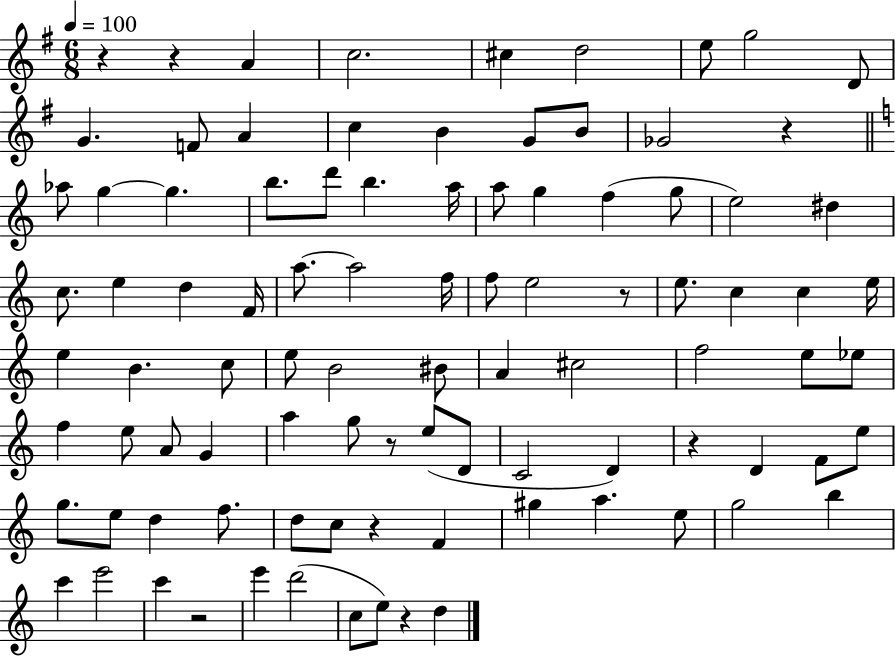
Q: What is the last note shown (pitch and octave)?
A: D5